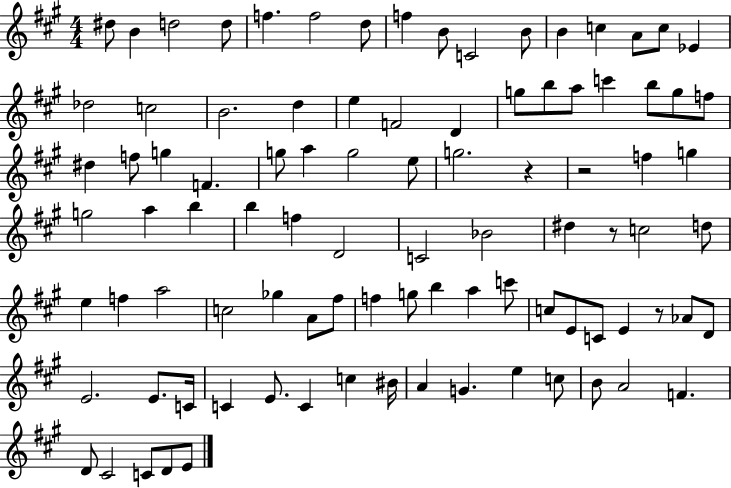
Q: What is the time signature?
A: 4/4